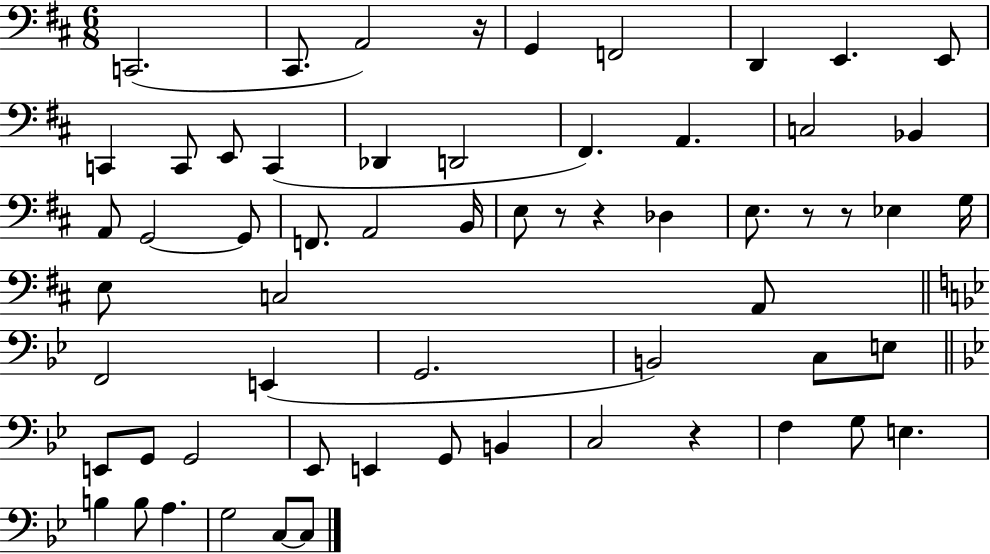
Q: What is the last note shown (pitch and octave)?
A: C3